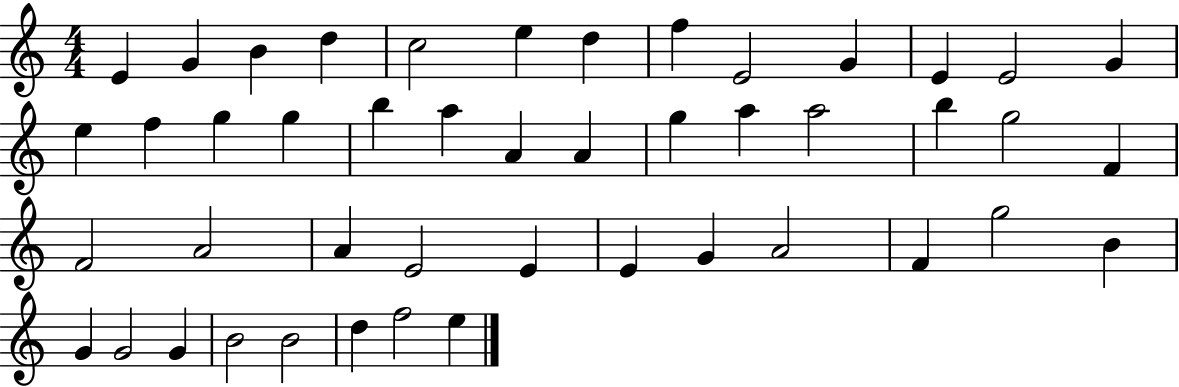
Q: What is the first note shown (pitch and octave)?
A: E4